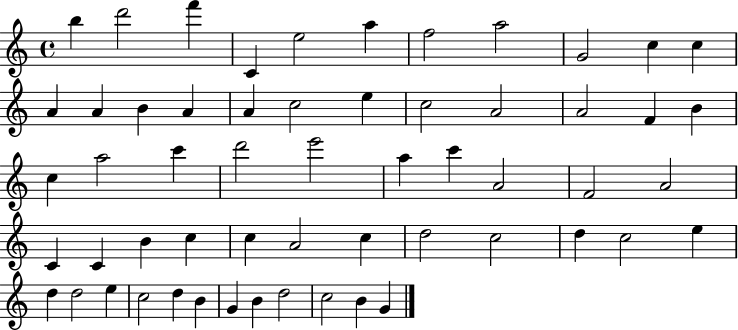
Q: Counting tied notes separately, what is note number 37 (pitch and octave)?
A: C5